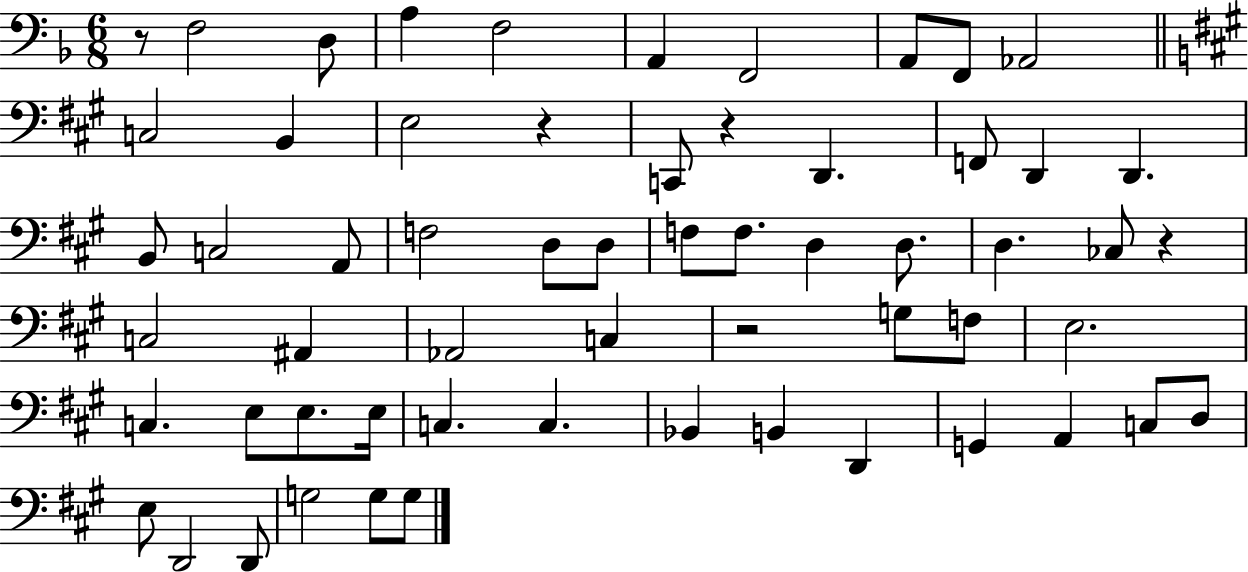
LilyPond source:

{
  \clef bass
  \numericTimeSignature
  \time 6/8
  \key f \major
  r8 f2 d8 | a4 f2 | a,4 f,2 | a,8 f,8 aes,2 | \break \bar "||" \break \key a \major c2 b,4 | e2 r4 | c,8 r4 d,4. | f,8 d,4 d,4. | \break b,8 c2 a,8 | f2 d8 d8 | f8 f8. d4 d8. | d4. ces8 r4 | \break c2 ais,4 | aes,2 c4 | r2 g8 f8 | e2. | \break c4. e8 e8. e16 | c4. c4. | bes,4 b,4 d,4 | g,4 a,4 c8 d8 | \break e8 d,2 d,8 | g2 g8 g8 | \bar "|."
}